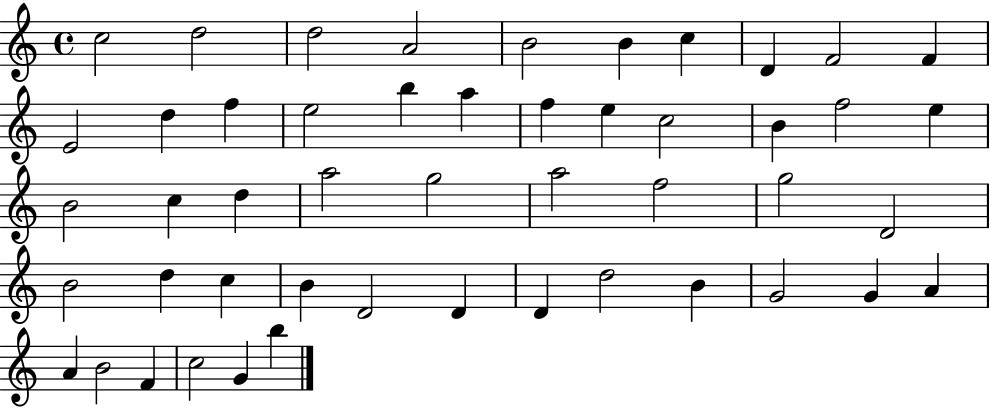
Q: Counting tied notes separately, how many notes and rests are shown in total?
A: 49